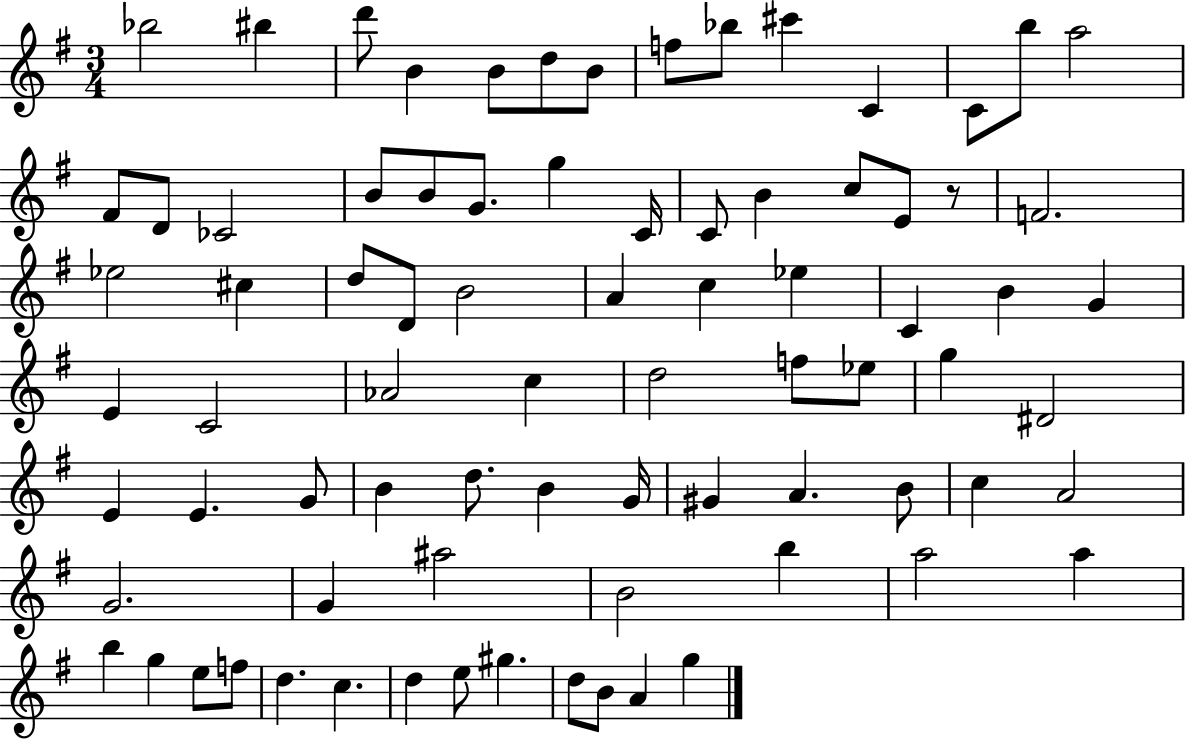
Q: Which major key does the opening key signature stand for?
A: G major